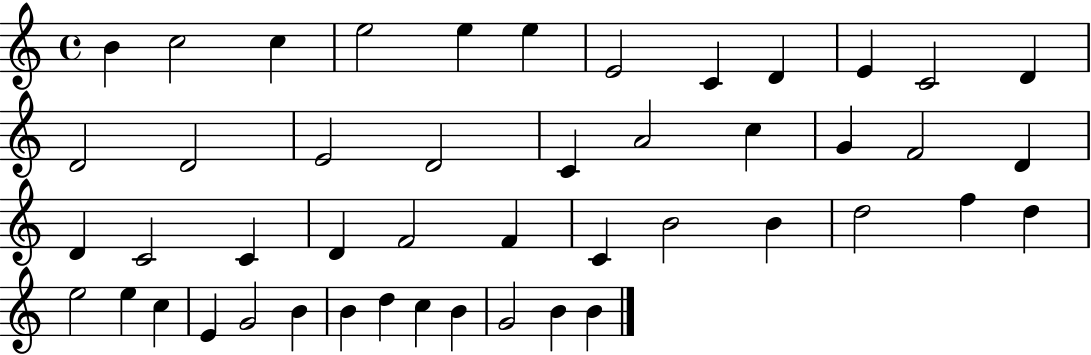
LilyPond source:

{
  \clef treble
  \time 4/4
  \defaultTimeSignature
  \key c \major
  b'4 c''2 c''4 | e''2 e''4 e''4 | e'2 c'4 d'4 | e'4 c'2 d'4 | \break d'2 d'2 | e'2 d'2 | c'4 a'2 c''4 | g'4 f'2 d'4 | \break d'4 c'2 c'4 | d'4 f'2 f'4 | c'4 b'2 b'4 | d''2 f''4 d''4 | \break e''2 e''4 c''4 | e'4 g'2 b'4 | b'4 d''4 c''4 b'4 | g'2 b'4 b'4 | \break \bar "|."
}